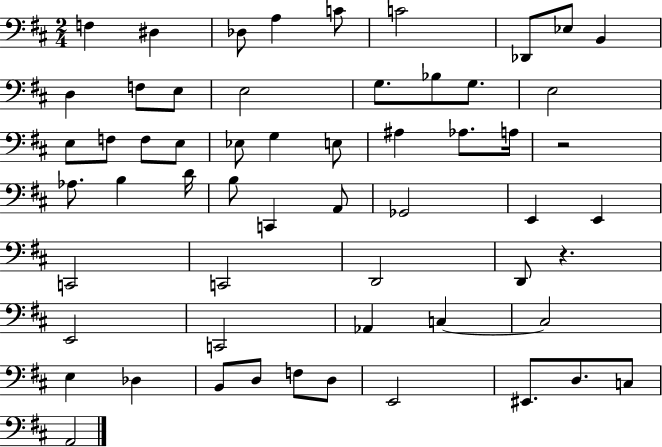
{
  \clef bass
  \numericTimeSignature
  \time 2/4
  \key d \major
  f4 dis4 | des8 a4 c'8 | c'2 | des,8 ees8 b,4 | \break d4 f8 e8 | e2 | g8. bes8 g8. | e2 | \break e8 f8 f8 e8 | ees8 g4 e8 | ais4 aes8. a16 | r2 | \break aes8. b4 d'16 | b8 c,4 a,8 | ges,2 | e,4 e,4 | \break c,2 | c,2 | d,2 | d,8 r4. | \break e,2 | c,2 | aes,4 c4~ | c2 | \break e4 des4 | b,8 d8 f8 d8 | e,2 | eis,8. d8. c8 | \break a,2 | \bar "|."
}